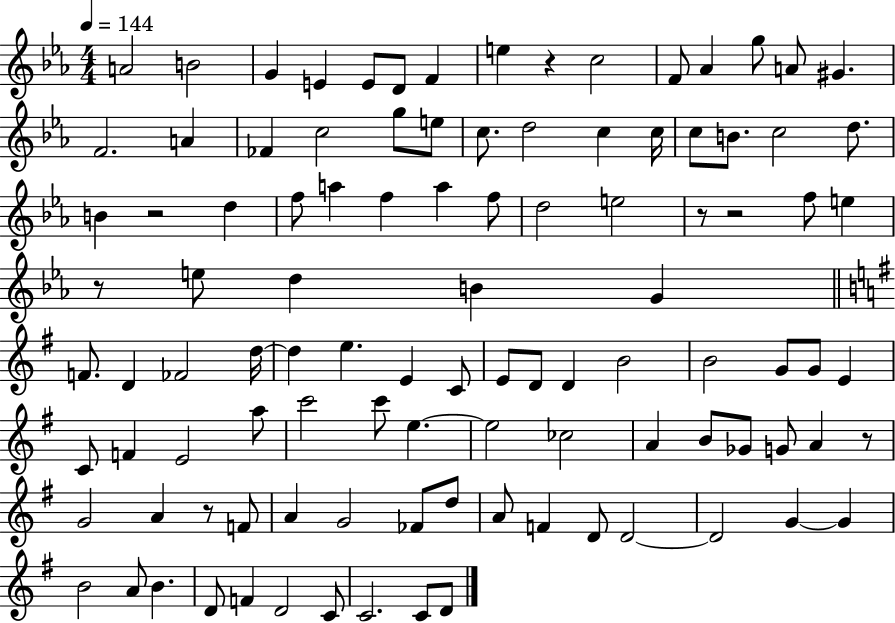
X:1
T:
M:4/4
L:1/8
Q:1/4=144
K:Eb
=A4 =B4 | G2 =E2 =E D F2 | =e2 z2 c4 | F A2 g =A ^G3 |
F6 =A2 | _F2 c4 g =e | c3/2 d4 c2 c/2 | c =B3/2 c4 d3/2 |
=B2 z4 d2 | f =a2 f2 =a2 f | d4 =e4 | z z4 f =e2 |
z =e d2 =B2 G2 ||
K:G
=F3/2 D2 _F4 d/2- | d2 e3 E2 C | E D D2 B4 | B4 G G E2 |
C =F2 E4 a | c'4 c' e3- | e4 _c4 | A2 B _G =G A2 z |
G4 A2 z =F | A2 G4 _F d | A =F2 D D4- | D4 G2- G2 |
B4 A B3 | D =F2 D4 C | C6 C D |]